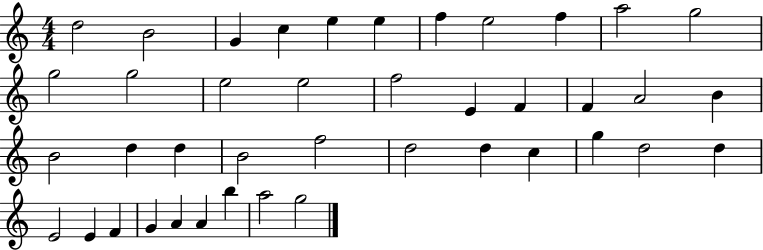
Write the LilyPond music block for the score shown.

{
  \clef treble
  \numericTimeSignature
  \time 4/4
  \key c \major
  d''2 b'2 | g'4 c''4 e''4 e''4 | f''4 e''2 f''4 | a''2 g''2 | \break g''2 g''2 | e''2 e''2 | f''2 e'4 f'4 | f'4 a'2 b'4 | \break b'2 d''4 d''4 | b'2 f''2 | d''2 d''4 c''4 | g''4 d''2 d''4 | \break e'2 e'4 f'4 | g'4 a'4 a'4 b''4 | a''2 g''2 | \bar "|."
}